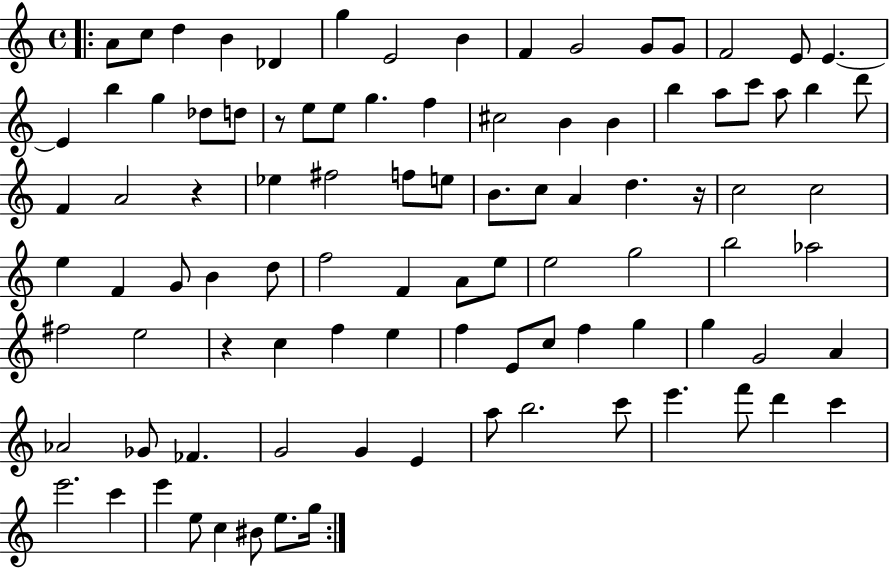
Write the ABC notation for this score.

X:1
T:
M:C
L:1/8
K:C
|: A c d2 B2 _D2 | g2 E4 B2 | F2 G4 G G | F4 E E3- |
E2 b2 g2 _d =d | z e e g3 f2 | ^c4 B2 B2 | b2 a c' a b2 d' |
F2 A4 z2 | _e2 ^f4 =f =e | B3/2 c A2 d3 z/2 | c4 c4 |
e2 F2 G B2 d | f4 F2 A e | e4 g4 | b4 _a4 |
^f4 e4 | z2 c2 f2 e2 | f2 E c f2 g2 | g2 G4 A2 |
_A4 _G _F3 | G4 G2 E2 | a b6 c' | e'3 f' d'2 c'2 |
e'6 c'2 | e'2 e c2 ^B e3/2 g/2 :|